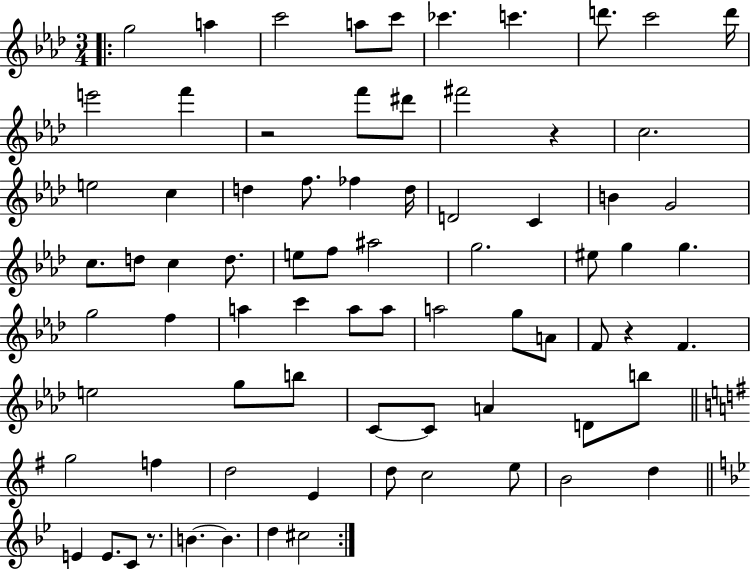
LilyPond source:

{
  \clef treble
  \numericTimeSignature
  \time 3/4
  \key aes \major
  \repeat volta 2 { \bar ".|:" g''2 a''4 | c'''2 a''8 c'''8 | ces'''4. c'''4. | d'''8. c'''2 d'''16 | \break e'''2 f'''4 | r2 f'''8 dis'''8 | fis'''2 r4 | c''2. | \break e''2 c''4 | d''4 f''8. fes''4 d''16 | d'2 c'4 | b'4 g'2 | \break c''8. d''8 c''4 d''8. | e''8 f''8 ais''2 | g''2. | eis''8 g''4 g''4. | \break g''2 f''4 | a''4 c'''4 a''8 a''8 | a''2 g''8 a'8 | f'8 r4 f'4. | \break e''2 g''8 b''8 | c'8~ c'8 a'4 d'8 b''8 | \bar "||" \break \key g \major g''2 f''4 | d''2 e'4 | d''8 c''2 e''8 | b'2 d''4 | \break \bar "||" \break \key bes \major e'4 e'8. c'8 r8. | b'4.~ b'4. | d''4 cis''2 | }
}